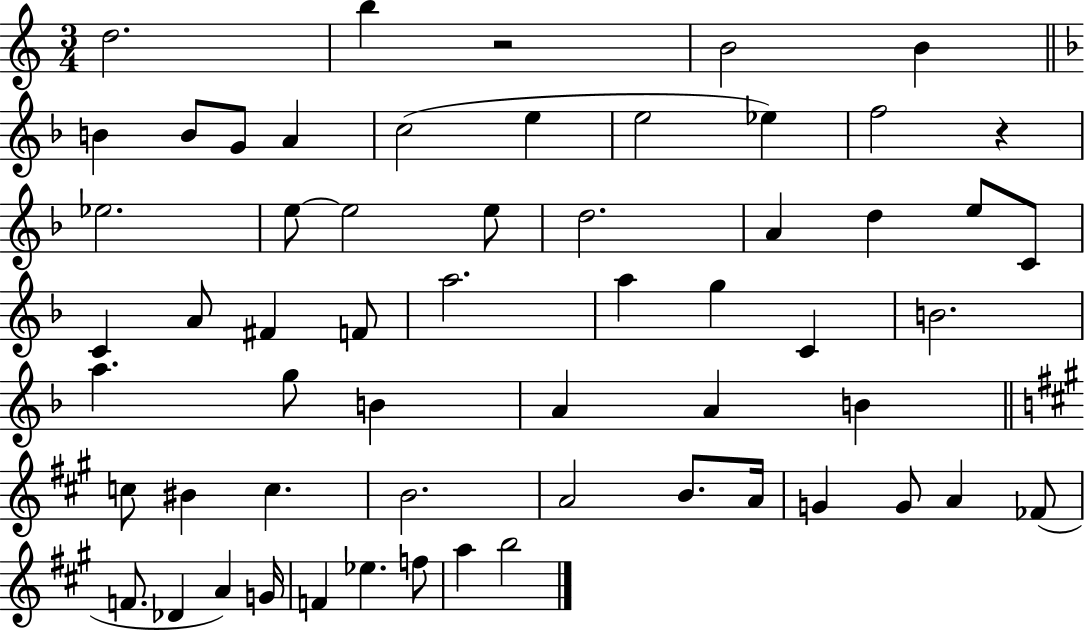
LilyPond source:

{
  \clef treble
  \numericTimeSignature
  \time 3/4
  \key c \major
  d''2. | b''4 r2 | b'2 b'4 | \bar "||" \break \key d \minor b'4 b'8 g'8 a'4 | c''2( e''4 | e''2 ees''4) | f''2 r4 | \break ees''2. | e''8~ e''2 e''8 | d''2. | a'4 d''4 e''8 c'8 | \break c'4 a'8 fis'4 f'8 | a''2. | a''4 g''4 c'4 | b'2. | \break a''4. g''8 b'4 | a'4 a'4 b'4 | \bar "||" \break \key a \major c''8 bis'4 c''4. | b'2. | a'2 b'8. a'16 | g'4 g'8 a'4 fes'8( | \break f'8. des'4 a'4) g'16 | f'4 ees''4. f''8 | a''4 b''2 | \bar "|."
}